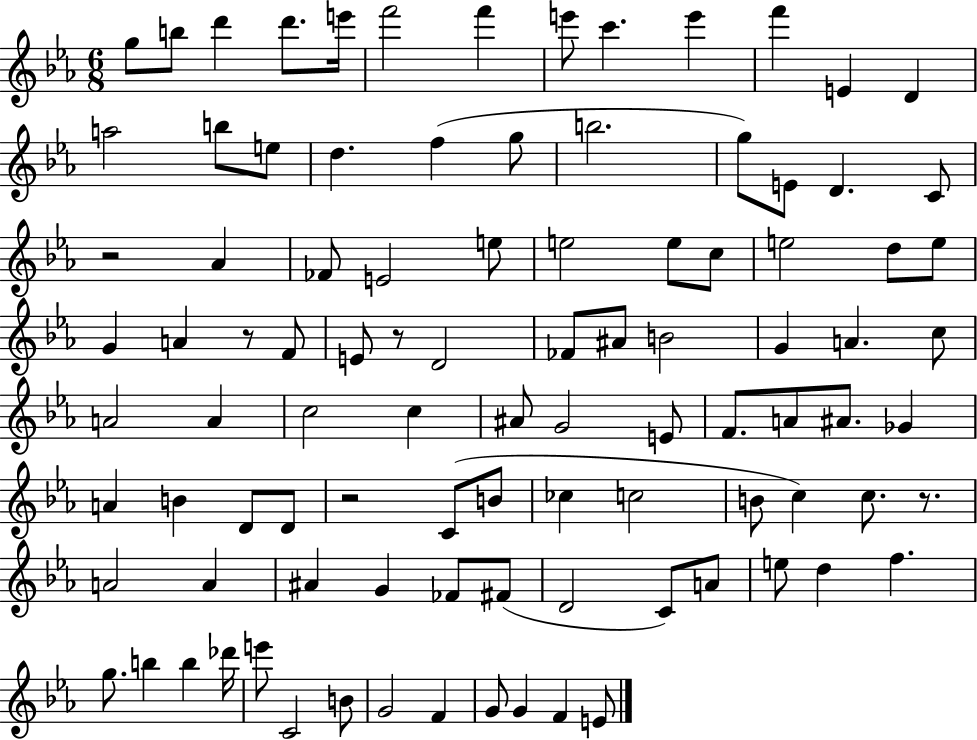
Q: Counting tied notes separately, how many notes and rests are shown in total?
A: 97